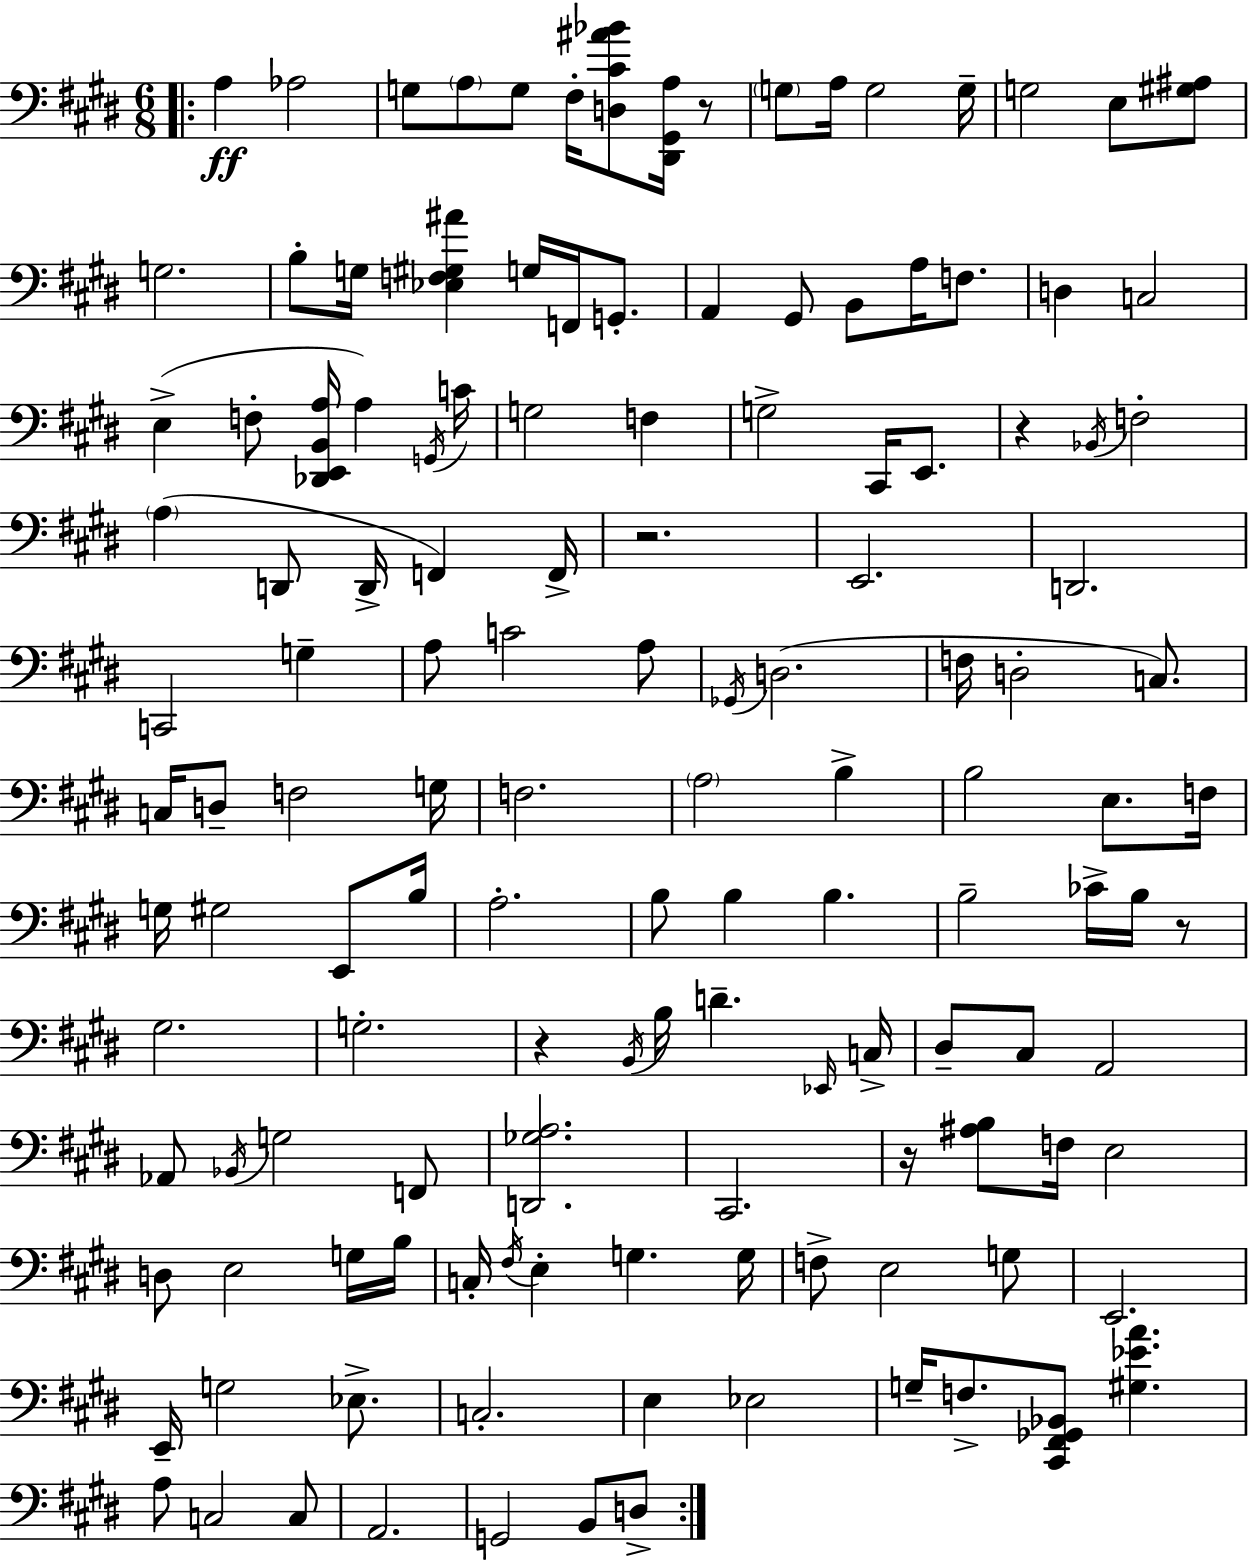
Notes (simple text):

A3/q Ab3/h G3/e A3/e G3/e F#3/s [D3,C#4,A#4,Bb4]/e [D#2,G#2,A3]/s R/e G3/e A3/s G3/h G3/s G3/h E3/e [G#3,A#3]/e G3/h. B3/e G3/s [Eb3,F3,G#3,A#4]/q G3/s F2/s G2/e. A2/q G#2/e B2/e A3/s F3/e. D3/q C3/h E3/q F3/e [Db2,E2,B2,A3]/s A3/q {G2/s} C4/s G3/h F3/q G3/h C#2/s E2/e. R/q {Bb2/s} F3/h A3/q D2/e D2/s F2/q F2/s R/h. E2/h. D2/h. C2/h G3/q A3/e C4/h A3/e {Gb2/s} D3/h. F3/s D3/h C3/e. C3/s D3/e F3/h G3/s F3/h. A3/h B3/q B3/h E3/e. F3/s G3/s G#3/h E2/e B3/s A3/h. B3/e B3/q B3/q. B3/h Cb4/s B3/s R/e G#3/h. G3/h. R/q {B2/s} B3/s D4/q. {Eb2/s} C3/s D#3/e C#3/e A2/h Ab2/e {Bb2/s} G3/h F2/e [D2,Gb3,A3]/h. C#2/h. R/s [A#3,B3]/e F3/s E3/h D3/e E3/h G3/s B3/s C3/s {F#3/s} E3/q G3/q. G3/s F3/e E3/h G3/e E2/h. E2/s G3/h Eb3/e. C3/h. E3/q Eb3/h G3/s F3/e. [C#2,F#2,Gb2,Bb2]/e [G#3,Eb4,A4]/q. A3/e C3/h C3/e A2/h. G2/h B2/e D3/e